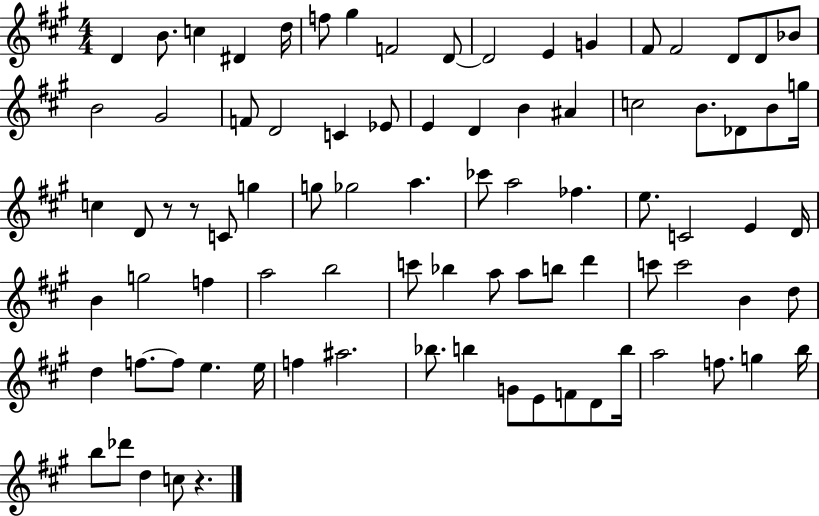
{
  \clef treble
  \numericTimeSignature
  \time 4/4
  \key a \major
  d'4 b'8. c''4 dis'4 d''16 | f''8 gis''4 f'2 d'8~ | d'2 e'4 g'4 | fis'8 fis'2 d'8 d'8 bes'8 | \break b'2 gis'2 | f'8 d'2 c'4 ees'8 | e'4 d'4 b'4 ais'4 | c''2 b'8. des'8 b'8 g''16 | \break c''4 d'8 r8 r8 c'8 g''4 | g''8 ges''2 a''4. | ces'''8 a''2 fes''4. | e''8. c'2 e'4 d'16 | \break b'4 g''2 f''4 | a''2 b''2 | c'''8 bes''4 a''8 a''8 b''8 d'''4 | c'''8 c'''2 b'4 d''8 | \break d''4 f''8.~ f''8 e''4. e''16 | f''4 ais''2. | bes''8. b''4 g'8 e'8 f'8 d'8 b''16 | a''2 f''8. g''4 b''16 | \break b''8 des'''8 d''4 c''8 r4. | \bar "|."
}